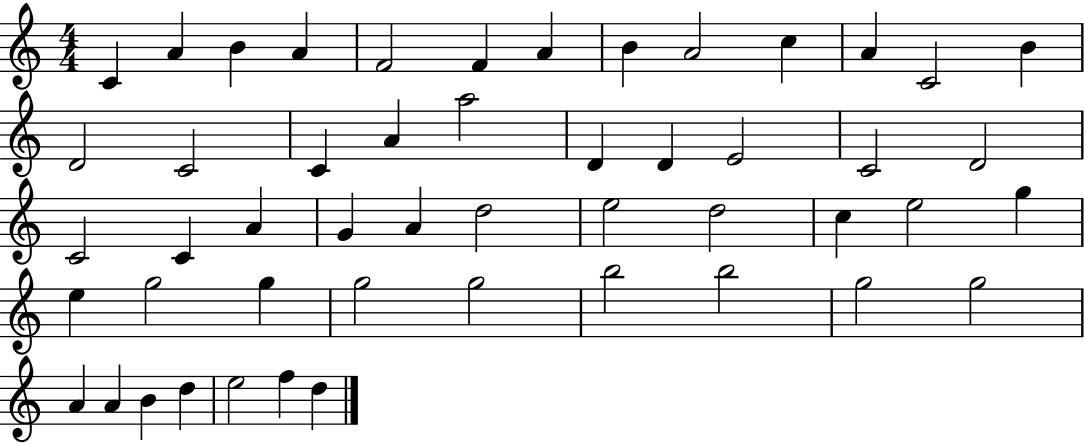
{
  \clef treble
  \numericTimeSignature
  \time 4/4
  \key c \major
  c'4 a'4 b'4 a'4 | f'2 f'4 a'4 | b'4 a'2 c''4 | a'4 c'2 b'4 | \break d'2 c'2 | c'4 a'4 a''2 | d'4 d'4 e'2 | c'2 d'2 | \break c'2 c'4 a'4 | g'4 a'4 d''2 | e''2 d''2 | c''4 e''2 g''4 | \break e''4 g''2 g''4 | g''2 g''2 | b''2 b''2 | g''2 g''2 | \break a'4 a'4 b'4 d''4 | e''2 f''4 d''4 | \bar "|."
}